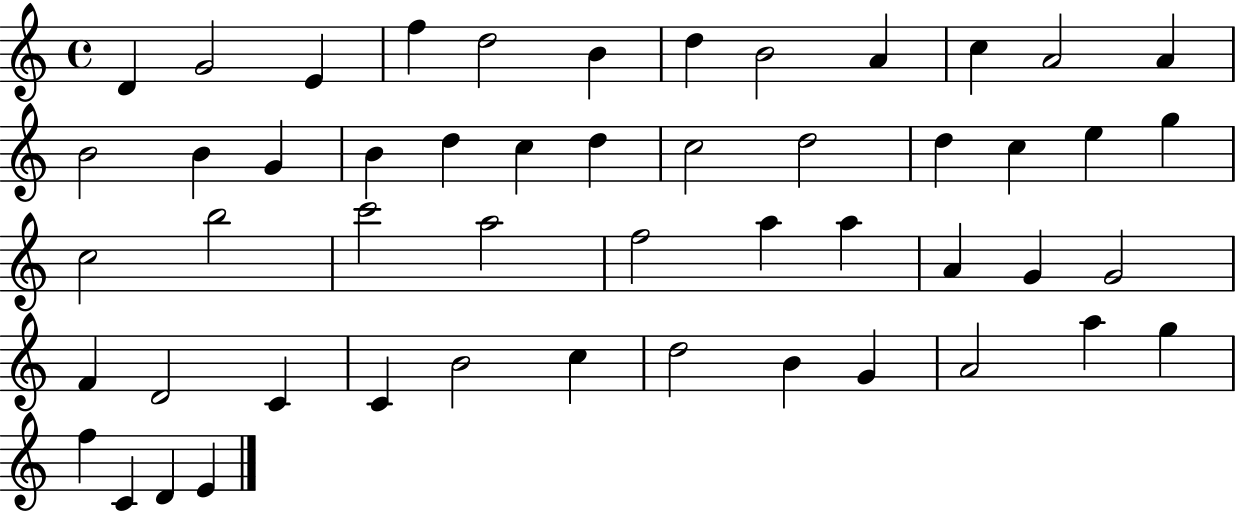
{
  \clef treble
  \time 4/4
  \defaultTimeSignature
  \key c \major
  d'4 g'2 e'4 | f''4 d''2 b'4 | d''4 b'2 a'4 | c''4 a'2 a'4 | \break b'2 b'4 g'4 | b'4 d''4 c''4 d''4 | c''2 d''2 | d''4 c''4 e''4 g''4 | \break c''2 b''2 | c'''2 a''2 | f''2 a''4 a''4 | a'4 g'4 g'2 | \break f'4 d'2 c'4 | c'4 b'2 c''4 | d''2 b'4 g'4 | a'2 a''4 g''4 | \break f''4 c'4 d'4 e'4 | \bar "|."
}